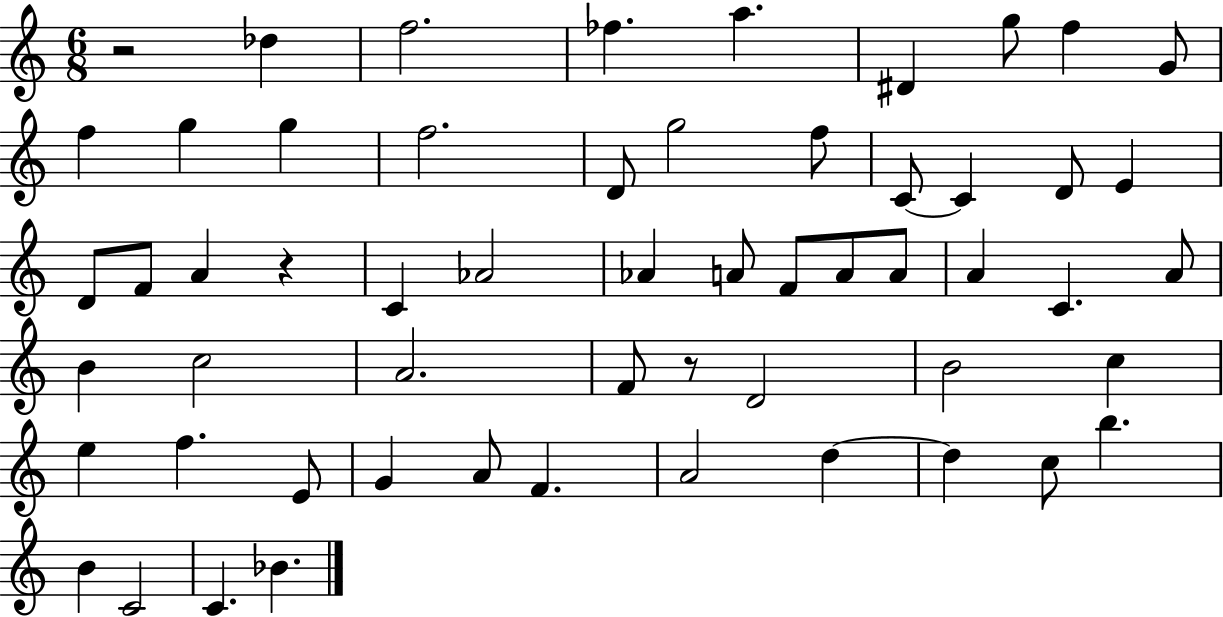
{
  \clef treble
  \numericTimeSignature
  \time 6/8
  \key c \major
  r2 des''4 | f''2. | fes''4. a''4. | dis'4 g''8 f''4 g'8 | \break f''4 g''4 g''4 | f''2. | d'8 g''2 f''8 | c'8~ c'4 d'8 e'4 | \break d'8 f'8 a'4 r4 | c'4 aes'2 | aes'4 a'8 f'8 a'8 a'8 | a'4 c'4. a'8 | \break b'4 c''2 | a'2. | f'8 r8 d'2 | b'2 c''4 | \break e''4 f''4. e'8 | g'4 a'8 f'4. | a'2 d''4~ | d''4 c''8 b''4. | \break b'4 c'2 | c'4. bes'4. | \bar "|."
}